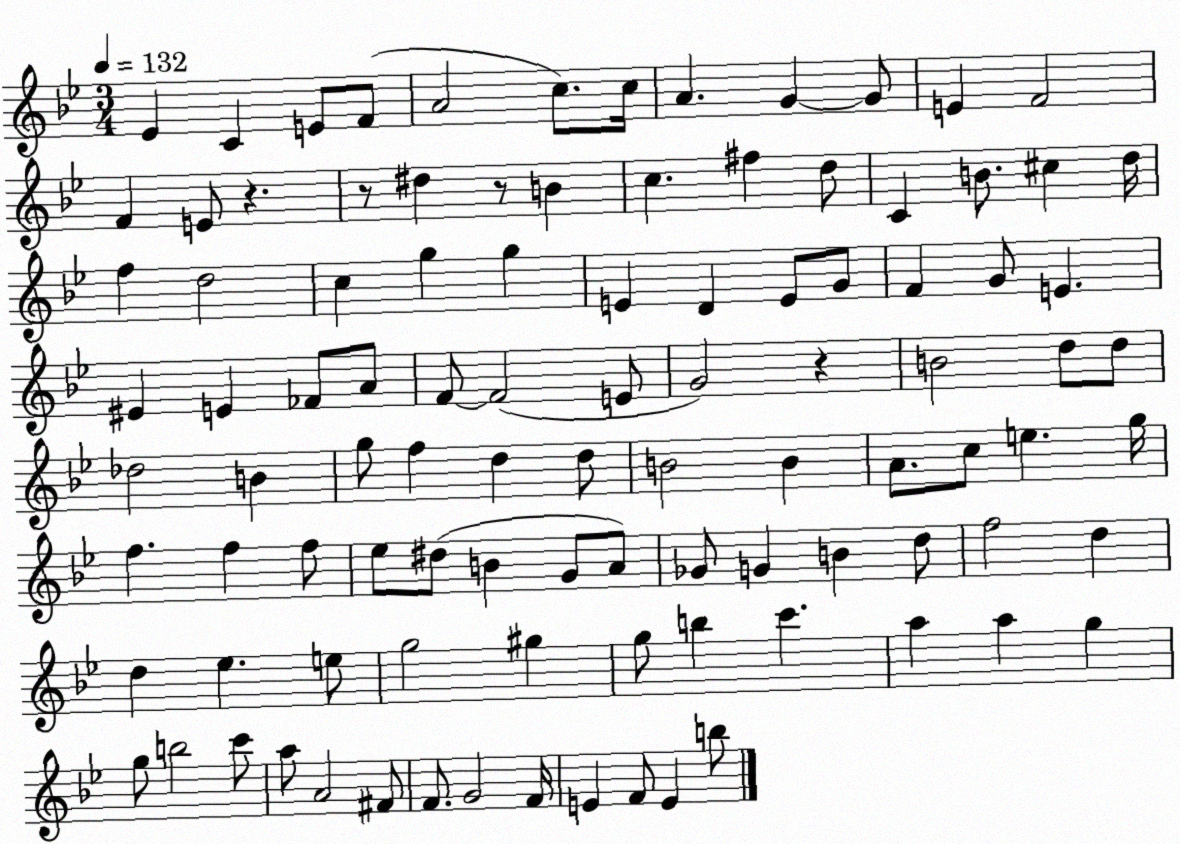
X:1
T:
M:3/4
L:1/8
Q:1/4=132
K:Bb
E2 C2 =E (F | A4 c3/2) c/2 | A3 G2- G | =E2 F4 |
F2 =E z3 | z ^d2 z =B2 | c3 ^f2 d | C2 =B3/2 ^c2 d/2 |
f2 d4 | c2 g2 g2 | =E2 D2 =E G | F2 G =E3 |
^E2 =E2 _F A | F- (F4 =E | G4) z2 | =B4 d d |
_d4 =B2 | g f2 d2 d | =B4 =B2 | A3/2 c =e3 g/2 |
f3 f2 f | e (^d =B2 G A) | _G =G2 =B2 d | f4 d2 |
d2 e3 =e | g4 ^g2 | g =b2 c'3 | a2 a2 g2 |
g =b4 c' | a A4 ^F | F3/2 G4 F/2 | =E2 F =E2 =b |]